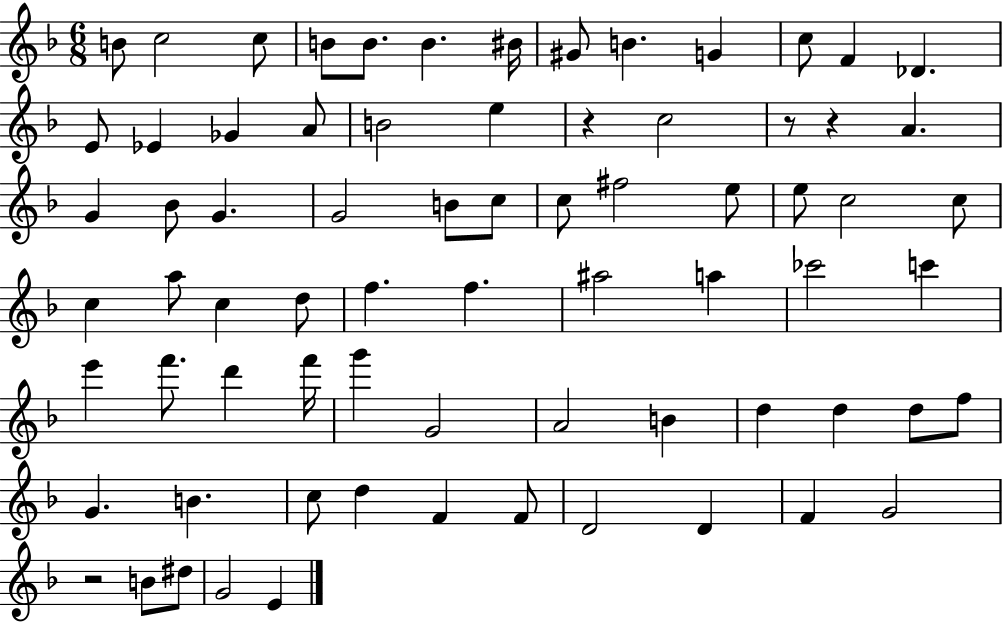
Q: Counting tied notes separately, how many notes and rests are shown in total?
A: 73